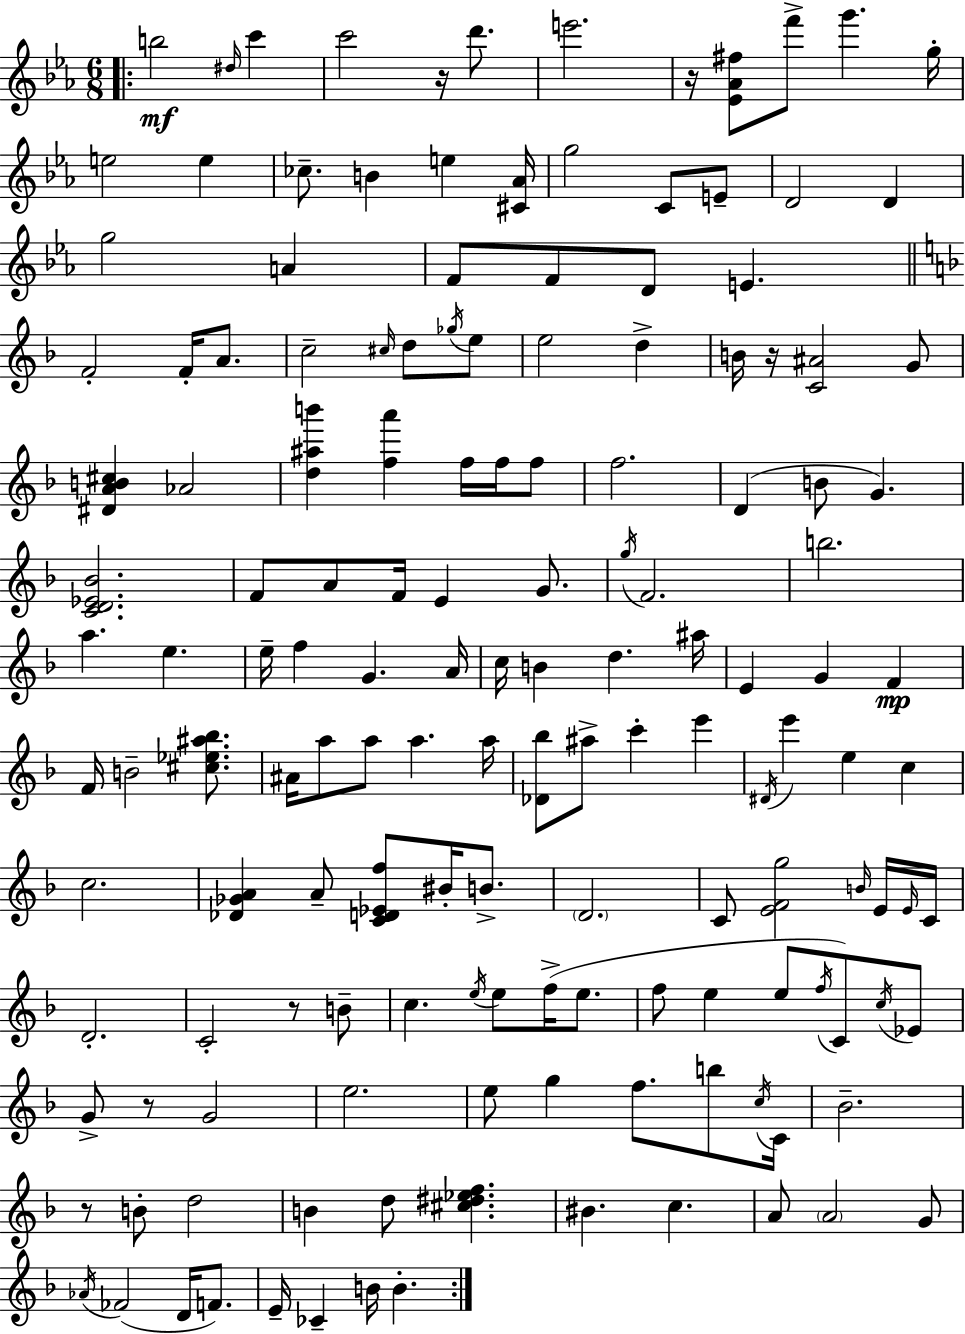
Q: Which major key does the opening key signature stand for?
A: Eb major